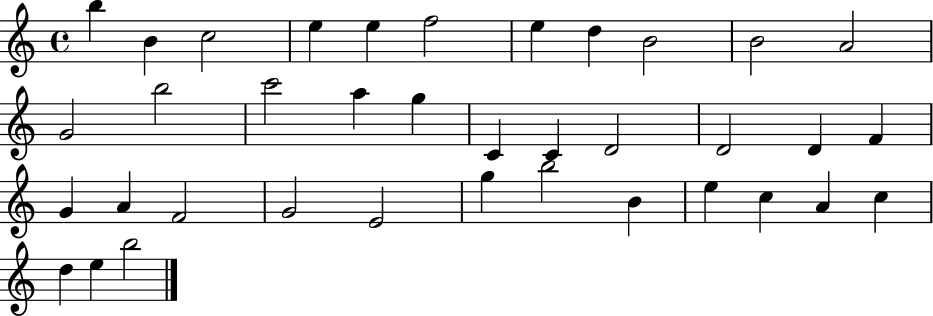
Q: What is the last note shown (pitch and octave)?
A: B5